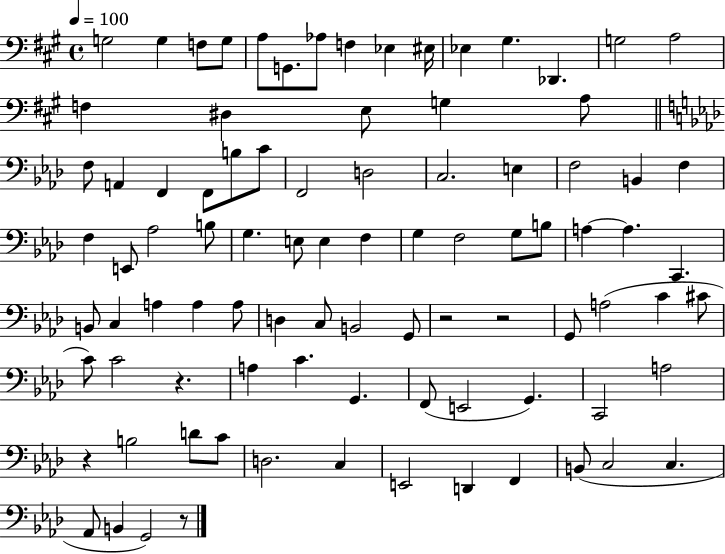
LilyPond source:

{
  \clef bass
  \time 4/4
  \defaultTimeSignature
  \key a \major
  \tempo 4 = 100
  g2 g4 f8 g8 | a8 g,8. aes8 f4 ees4 eis16 | ees4 gis4. des,4. | g2 a2 | \break f4 dis4 e8 g4 a8 | \bar "||" \break \key f \minor f8 a,4 f,4 f,8 b8 c'8 | f,2 d2 | c2. e4 | f2 b,4 f4 | \break f4 e,8 aes2 b8 | g4. e8 e4 f4 | g4 f2 g8 b8 | a4~ a4. c,4. | \break b,8 c4 a4 a4 a8 | d4 c8 b,2 g,8 | r2 r2 | g,8 a2( c'4 cis'8 | \break c'8) c'2 r4. | a4 c'4. g,4. | f,8( e,2 g,4.) | c,2 a2 | \break r4 b2 d'8 c'8 | d2. c4 | e,2 d,4 f,4 | b,8( c2 c4. | \break aes,8 b,4 g,2) r8 | \bar "|."
}